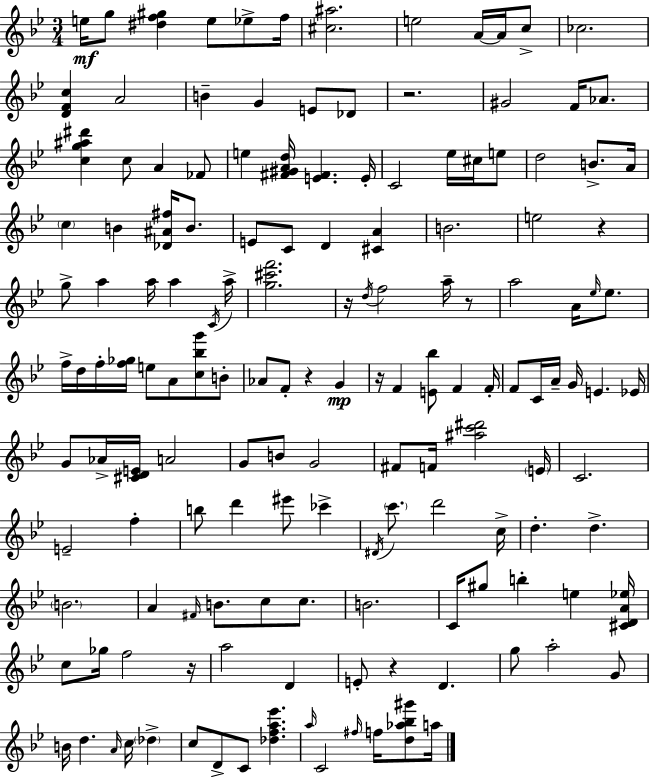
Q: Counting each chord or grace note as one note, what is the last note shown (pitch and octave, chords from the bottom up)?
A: A5